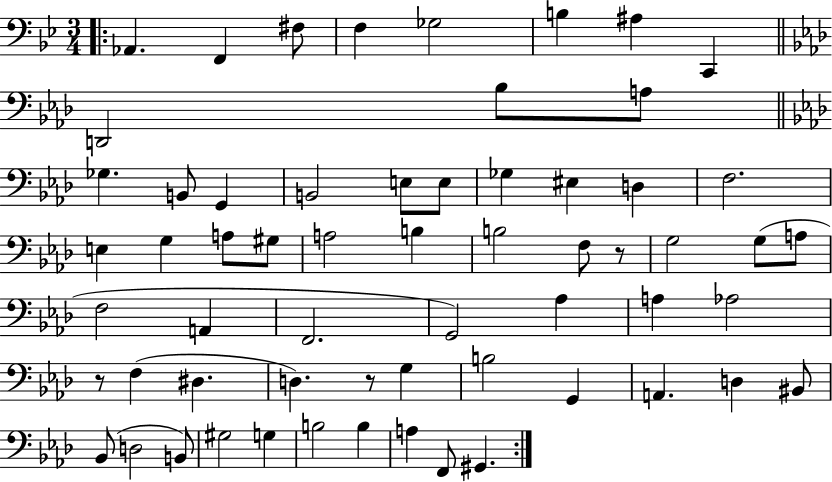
X:1
T:
M:3/4
L:1/8
K:Bb clef=bass
|: _A,,3 F,,2 ^F, | F,2 _G,4 | =B,2 ^A,2 C,,2 ||
K:Ab clef=bass
=D,,4 B, =A, ||
K:Fm clef=bass
_G,3 =B,, =G,,2 | =B,,4 =E, =E, | _G,2 ^E,2 =D,2 | F,6 |
=E,2 G,2 =A, ^G, | =A,4 =B,2 | =B,4 F, z | G,4 (G, =A, |
F,4 =A,,2 | F,,6 | G,,4) A,2 | =A,2 _A,4 |
z (F,2 ^D,3 | =D,3) z G,2 | =B,4 G,,2 | =A,,3 =D,2 ^B,, |
(B,, =D,4 =B,,) | ^G,4 =G,2 | =B,4 =B,2 | =A,2 F,, ^G,,3 :|